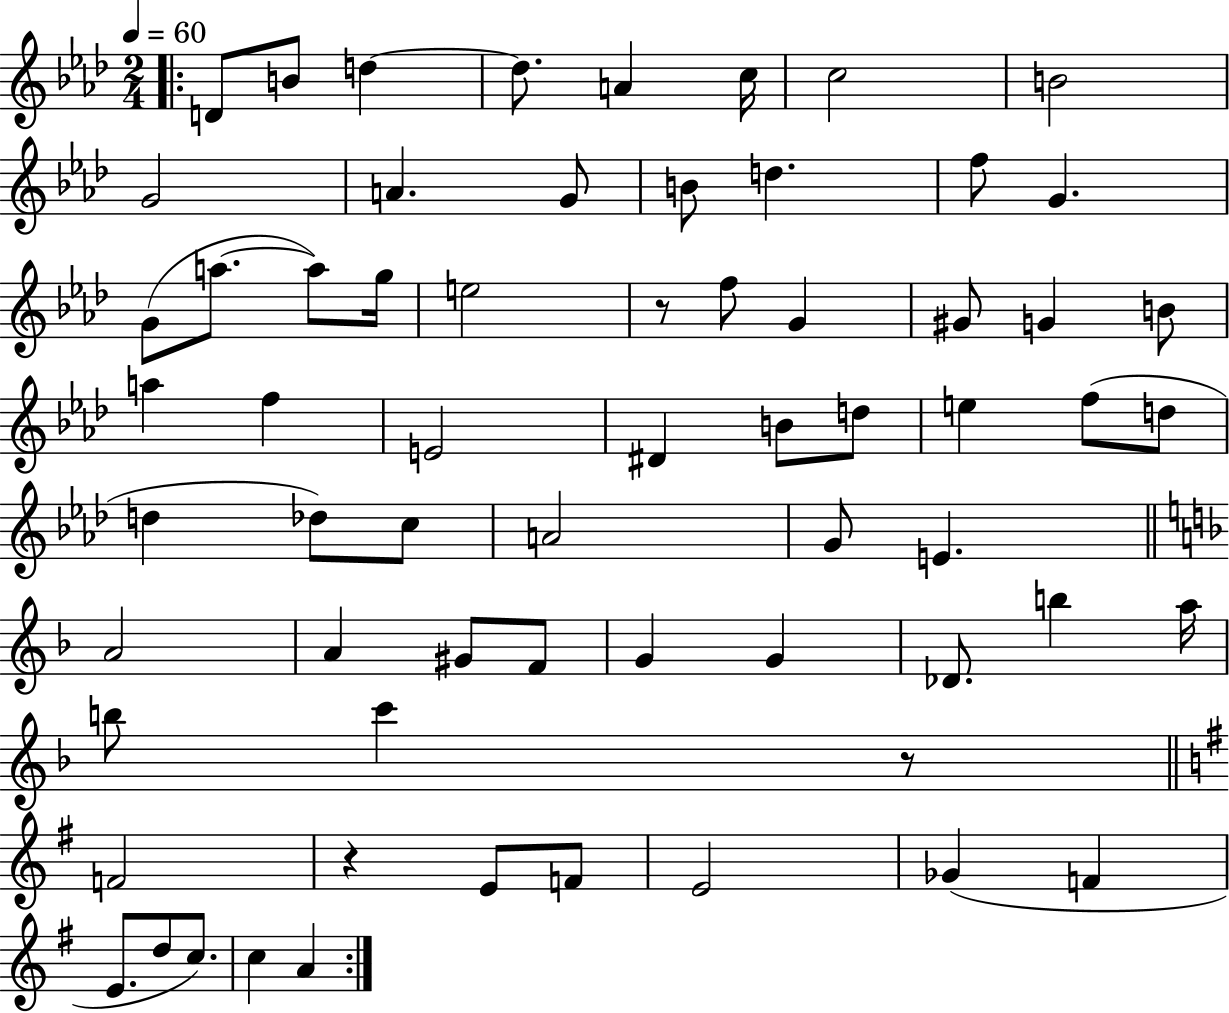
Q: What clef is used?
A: treble